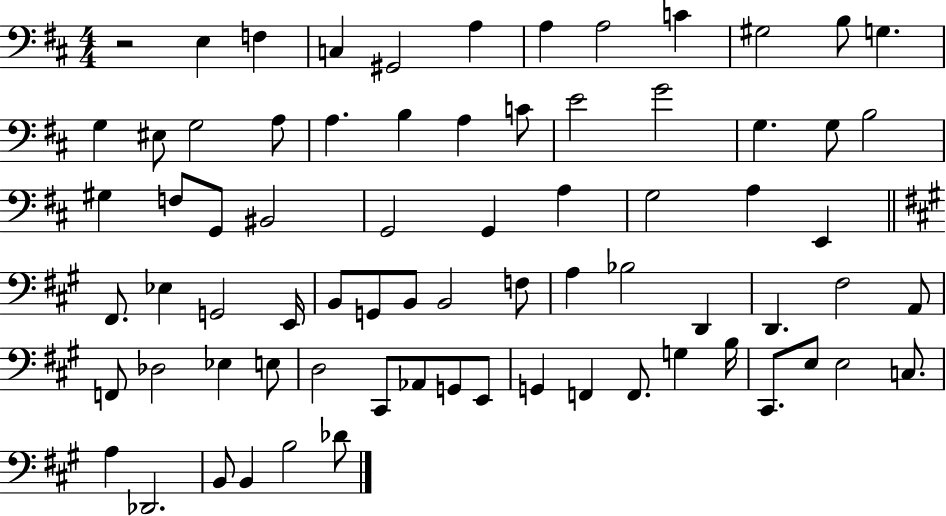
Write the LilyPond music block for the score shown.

{
  \clef bass
  \numericTimeSignature
  \time 4/4
  \key d \major
  r2 e4 f4 | c4 gis,2 a4 | a4 a2 c'4 | gis2 b8 g4. | \break g4 eis8 g2 a8 | a4. b4 a4 c'8 | e'2 g'2 | g4. g8 b2 | \break gis4 f8 g,8 bis,2 | g,2 g,4 a4 | g2 a4 e,4 | \bar "||" \break \key a \major fis,8. ees4 g,2 e,16 | b,8 g,8 b,8 b,2 f8 | a4 bes2 d,4 | d,4. fis2 a,8 | \break f,8 des2 ees4 e8 | d2 cis,8 aes,8 g,8 e,8 | g,4 f,4 f,8. g4 b16 | cis,8. e8 e2 c8. | \break a4 des,2. | b,8 b,4 b2 des'8 | \bar "|."
}